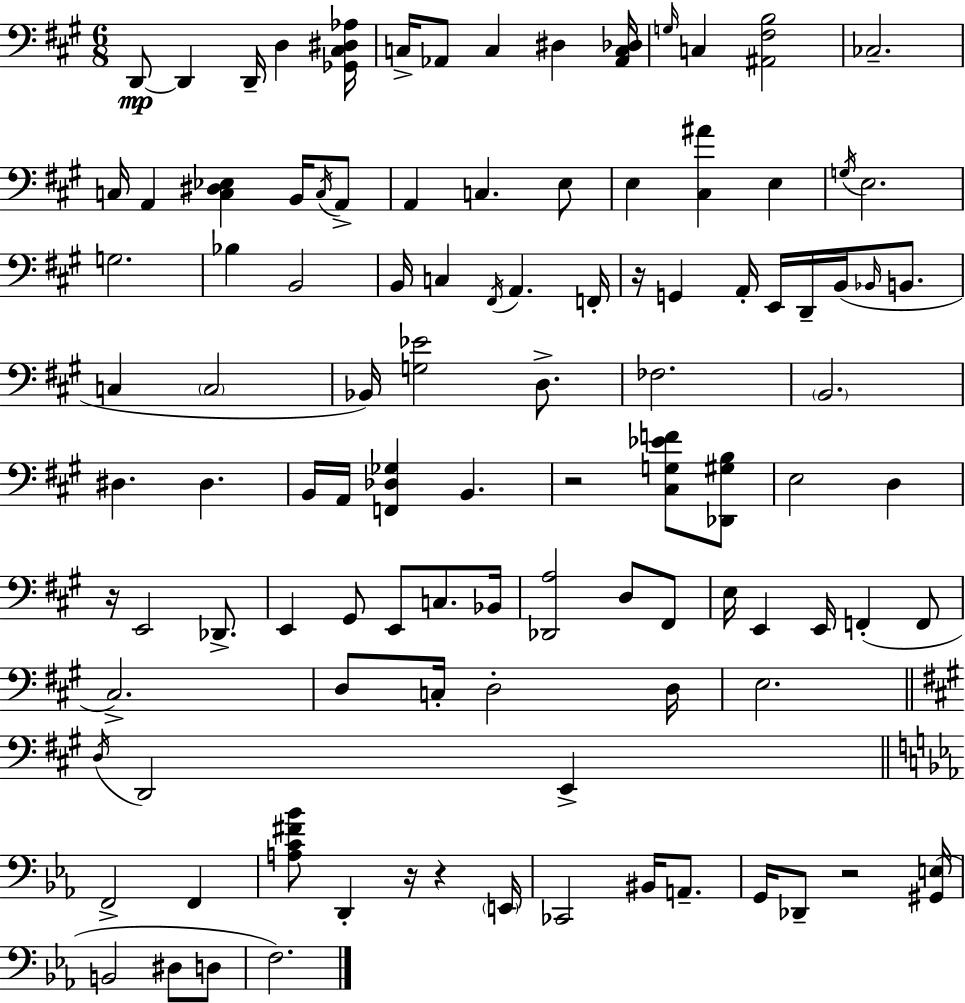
{
  \clef bass
  \numericTimeSignature
  \time 6/8
  \key a \major
  d,8~\mp d,4 d,16-- d4 <ges, cis dis aes>16 | c16-> aes,8 c4 dis4 <aes, c des>16 | \grace { g16 } c4 <ais, fis b>2 | ces2.-- | \break c16 a,4 <c dis ees>4 b,16 \acciaccatura { c16 } a,8-> | a,4 c4. e8 | e4 <cis ais'>4 e4 | \acciaccatura { g16 } e2. | \break g2. | bes4 b,2 | b,16 c4 \acciaccatura { fis,16 } a,4. f,16-. | r16 g,4 a,16-. e,16 d,16-- b,16( \grace { bes,16 } b,8. | \break c4 \parenthesize c2 | bes,16) <g ees'>2 d8.-> | fes2. | \parenthesize b,2. | \break dis4. dis4. | b,16 a,16 <f, des ges>4 b,4. | r2 <cis g ees' f'>8 <des, gis b>8 | e2 d4 | \break r16 e,2 des,8.-> | e,4 gis,8 e,8 c8. bes,16 | <des, a>2 d8 fis,8 | e16 e,4 e,16 f,4-.( f,8 | \break cis2.->) | d8 c16-. d2-. d16 | e2. | \bar "||" \break \key a \major \acciaccatura { d16 } d,2 e,4-> | \bar "||" \break \key ees \major f,2-> f,4 | <a c' fis' bes'>8 d,4-. r16 r4 \parenthesize e,16 | ces,2 bis,16 a,8.-- | g,16 des,8-- r2 <gis, e>16( | \break b,2 dis8 d8 | f2.) | \bar "|."
}